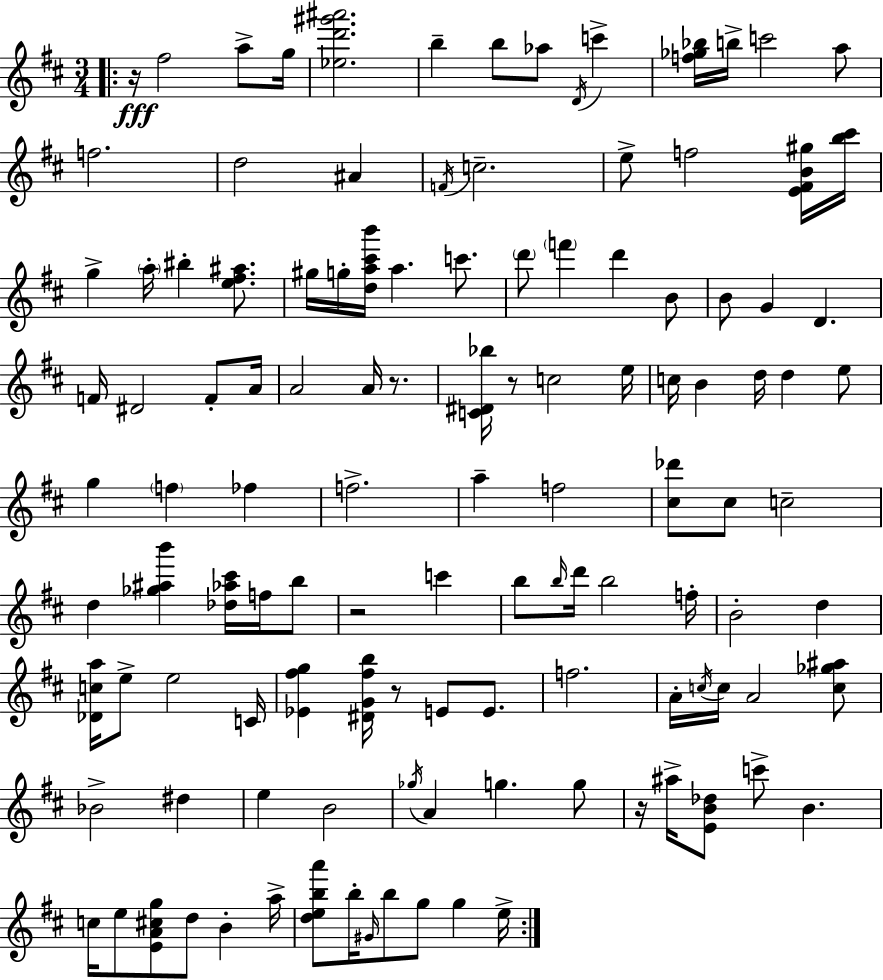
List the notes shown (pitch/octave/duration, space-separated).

R/s F#5/h A5/e G5/s [Eb5,D6,G#6,A#6]/h. B5/q B5/e Ab5/e {D4/s} C6/q [F5,Gb5,Bb5]/s B5/s C6/h A5/e F5/h. D5/h A#4/q {F4/s} C5/h. E5/e F5/h [E4,F#4,B4,G#5]/s [B5,C#6]/s G5/q A5/s B#5/q [E5,F#5,A#5]/e. G#5/s G5/s [D5,A5,C#6,B6]/s A5/q. C6/e. D6/e F6/q D6/q B4/e B4/e G4/q D4/q. F4/s D#4/h F4/e A4/s A4/h A4/s R/e. [C4,D#4,Bb5]/s R/e C5/h E5/s C5/s B4/q D5/s D5/q E5/e G5/q F5/q Fb5/q F5/h. A5/q F5/h [C#5,Db6]/e C#5/e C5/h D5/q [Gb5,A#5,B6]/q [Db5,Ab5,C#6]/s F5/s B5/e R/h C6/q B5/e {B5/s} D6/s B5/h F5/s B4/h D5/q [Db4,C5,A5]/s E5/e E5/h C4/s [Eb4,F#5,G5]/q [D#4,G4,F#5,B5]/s R/e E4/e E4/e. F5/h. A4/s {C5/s} C5/s A4/h [C5,Gb5,A#5]/e Bb4/h D#5/q E5/q B4/h {Gb5/s} A4/q G5/q. G5/e R/s A#5/s [E4,B4,Db5]/e C6/e B4/q. C5/s E5/e [E4,A4,C#5,G5]/e D5/e B4/q A5/s [D5,E5,B5,A6]/e B5/s {G#4/s} B5/e G5/e G5/q E5/s